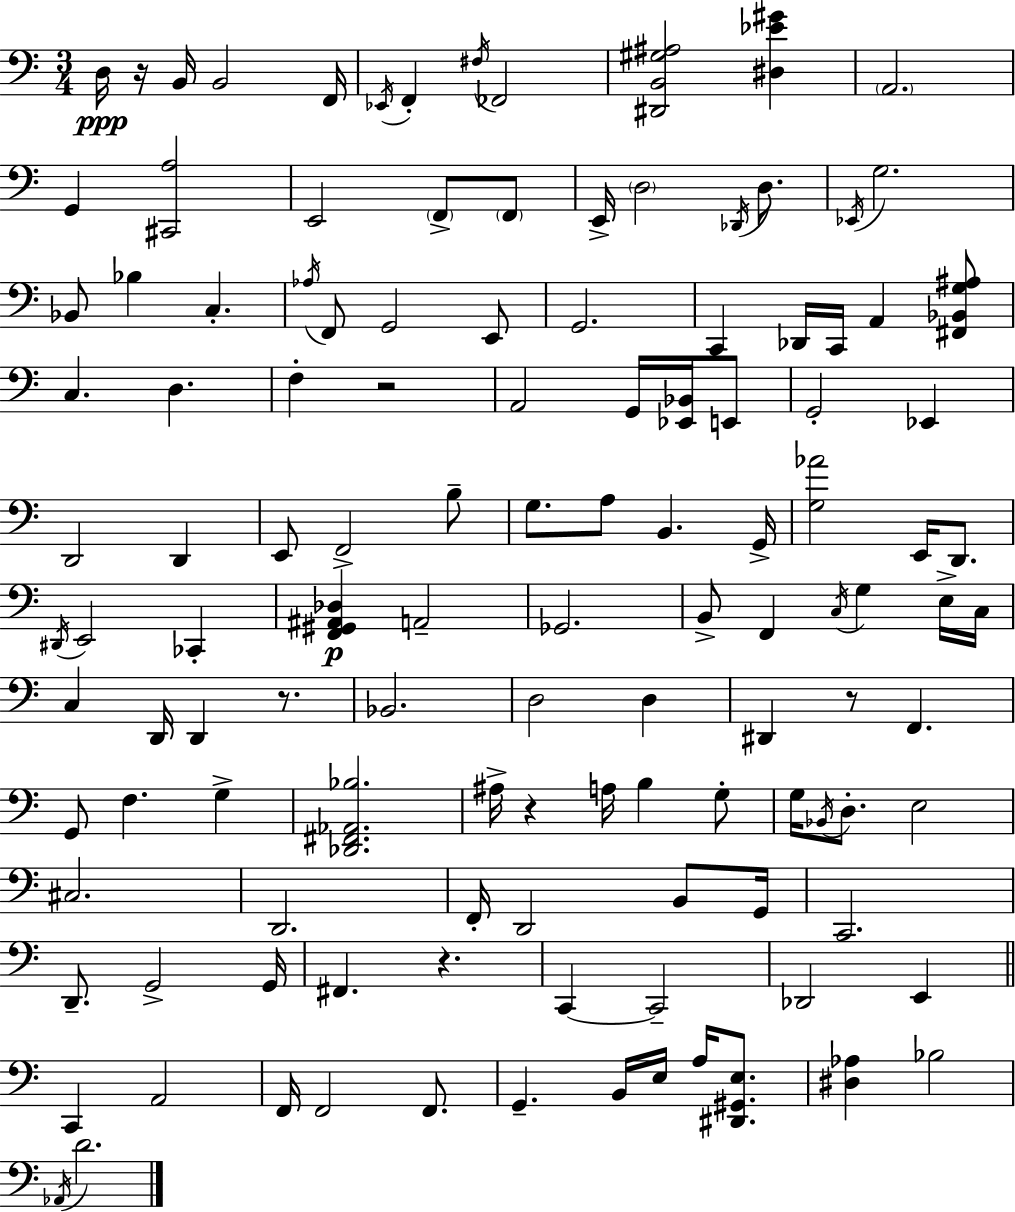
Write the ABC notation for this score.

X:1
T:
M:3/4
L:1/8
K:C clef=bass
!ppp!D,/2 z/2 B,,/2 B,,4 F,,/2 | {/_E,,/2} .F,,2 {/^F,/2} _F,,4 | [^D,,B,,^G,^A,]4 [^D,_E^G]2 | A,,6 |
G,,2 [^C,,A,]4 | E,,4 !accent!F,, F,, | !accent!E,,/2 D,4 {/_D,,/2} =D,3/2 | {/_E,,/2} G,6 |
_B,, _B,2 .C,3 | {/_A,/2} F,, G,,4 E,, | G,,6 | C,,2 _D,,/2 C,,/2 A,,2 [^F,,_B,,G,^A,] |
C,3 D,3 | .F,2 z4 | A,,4 G,,/2 [_E,,_B,,]/2 =E,, | .G,,4 _E,,2 |
D,,4 D,,2 | E,, !accent!F,,4 !tenuto!B, | G,3/2 A, B,,3 !accent!G,,/2 | [G,_A]4 E,,/2 D,,3/2 |
{/^D,,/2} E,,4 ._C,,2 | !p![F,,^G,,^A,,_D,]2 !tenuto!=A,,4 | _G,,6 | !accent!B,, F,,2 {/C,/2} G,2 !accent!E,/2 C,/2 |
C,2 D,,/2 D,,2 z3/2 | _B,,6 | D,4 D,2 | ^D,,2 z F,,3 |
G,, F,3 !accent!G,2 | [_D,,^F,,_A,,_B,]6 | !accent!^A,/2 z2 =A,/2 B,2 .G, | G,/2 {/_B,,/2} .D,3/2 E,4 |
^C,6 | D,,6 | .F,,/2 D,,4 B,, G,,/2 | C,,6 |
!tenuto!D,,3/2 !accent!G,,4 G,,/2 | ^F,,3 z3 | C,,2- !tenuto!C,,4 | _D,,4 E,,2 ||
K:C clef=bass
C,,2 A,,4 | F,,/2 F,,4 F,,3/2 | !tenuto!G,,3 B,,/2 E,/2 A,/2 [^D,,^G,,E,]3/2 | [^D,_A,]2 _B,4 |
{/_A,,/2} D6 |]